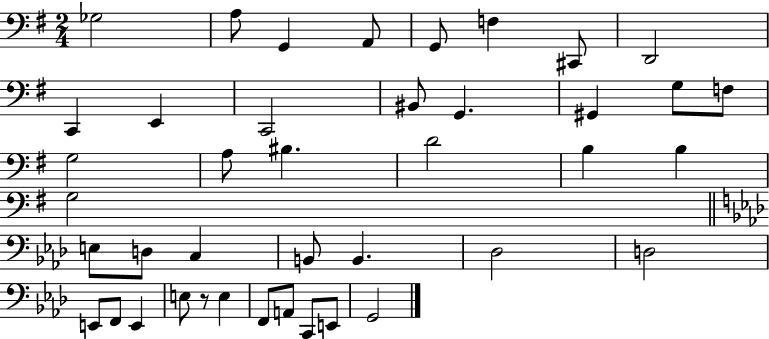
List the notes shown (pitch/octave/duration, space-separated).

Gb3/h A3/e G2/q A2/e G2/e F3/q C#2/e D2/h C2/q E2/q C2/h B#2/e G2/q. G#2/q G3/e F3/e G3/h A3/e B#3/q. D4/h B3/q B3/q G3/h E3/e D3/e C3/q B2/e B2/q. Db3/h D3/h E2/e F2/e E2/q E3/e R/e E3/q F2/e A2/e C2/e E2/e G2/h